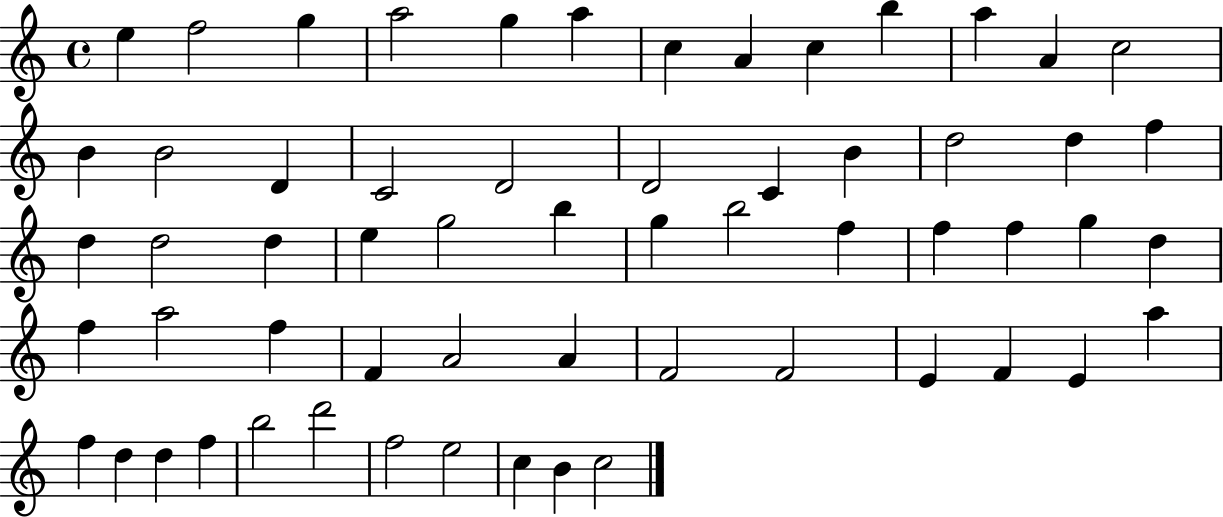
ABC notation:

X:1
T:
M:C
L:1/8
K:C
e2 f4 g2 | a4 g2 a2 | c2 A2 c2 b2 | a2 A2 c4 |
B2 B4 D2 | C4 D4 | D4 C2 B2 | d4 d2 f2 |
d2 d4 d2 | e2 g4 b2 | g2 b4 f2 | f2 f2 g2 d2 |
f2 a4 f2 | F2 A4 A2 | F4 F4 | E2 F2 E2 a2 |
f2 d2 d2 f2 | b4 d'4 | f4 e4 | c2 B2 c4 |]